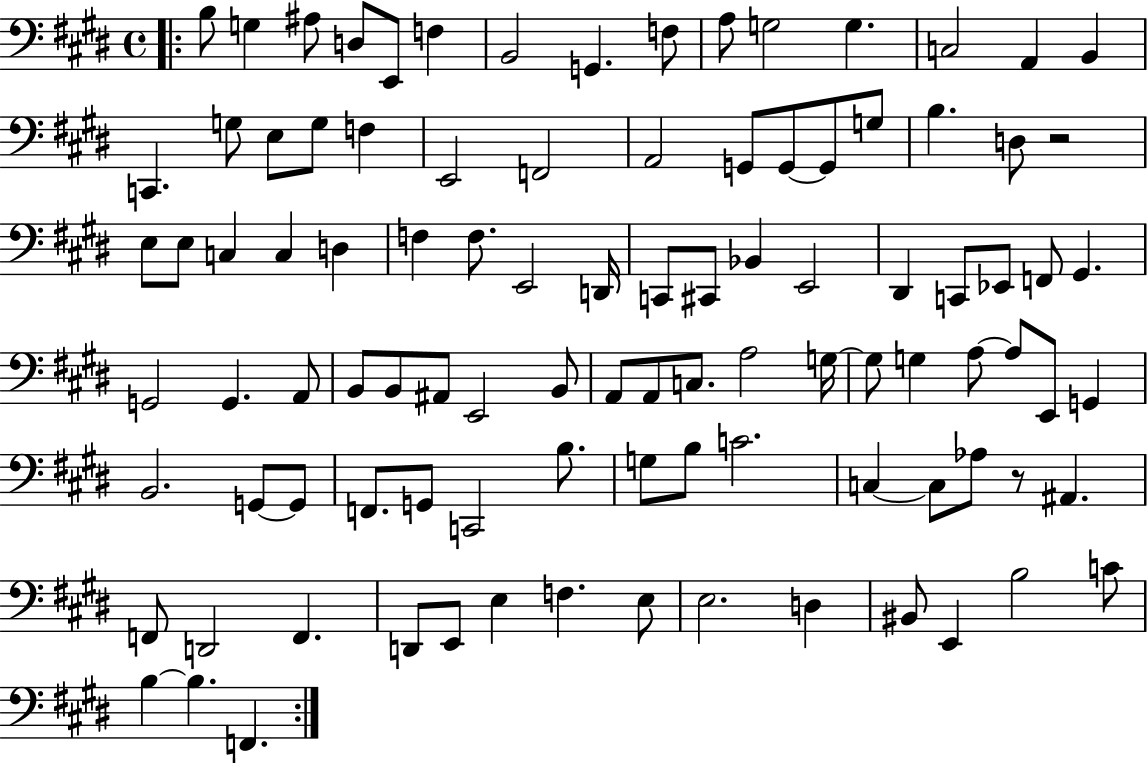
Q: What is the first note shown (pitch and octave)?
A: B3